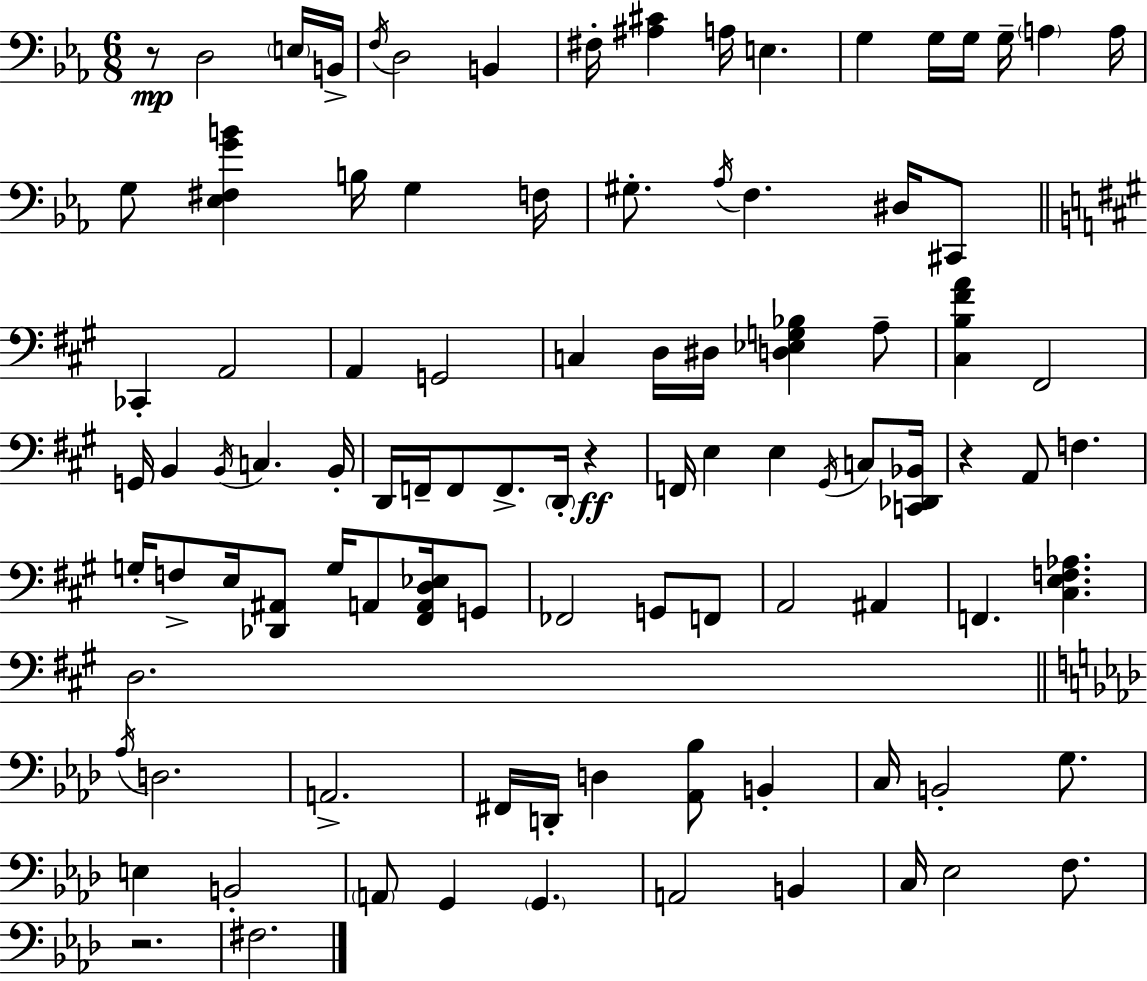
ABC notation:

X:1
T:
M:6/8
L:1/8
K:Cm clef=bass
!mp!z D,4 =E,/2 !accent!=B,,/2 | {/F,/2} D,4 =B,,2 | .^F,/2 [^A,^C]2 =A,/2 =E,3 | G,2 G,/2 G,/2 !tenuto!G,/2 =A,2 =A,/2 |
G, [E,^F,G=B]2 =B,/2 G,2 =F,/2 | .^G,3/2 {/A,/2} F,3 ^D,/2 ^C,, ||
K:A clef=bass
._C,,2 A,,4 | A,,2 =G,,4 | =C,2 D,/2 ^D,/2 [=D,_E,=G,_B,]2 !tenuto!A, | [C,B,FA]2 F,,4 |
=G,,/2 B,,2 {/B,,/2} =C,3 .B,,/2 | D,,/2 !tenuto!=F,,/2 =F,, !accent!=F,,3/2 .D,,/2 !ff!z2 | =F,,/2 E,2 E,2 {/G,,/2} =C, [=C,,_D,,_B,,]/2 | z2 A,, =F,3 |
.=G,/2 !accent!=F, E,/2 [_D,,^A,,] =G,/2 =A,, [^F,,=A,,=D,_E,]/2 =G,, | _F,,4 =G,, =F,, | A,,4 ^A,,2 | =F,,3 [C,E,=F,_A,]3 |
D,6 ||
K:Ab clef=bass
{/A,/2} =D,6 | !accent!=A,,6 | ^F,,/2 .=D,,/2 =D,2 [A,,B,] .=B,,2 | C,/2 .=B,,4 G,3/2 |
=E,2 .=B,,4 | =A,, G,,2 G,,3 | =A,,4 =B,,2 | C,/2 E,4 F,3/2 |
z6 | ^F,6 |]